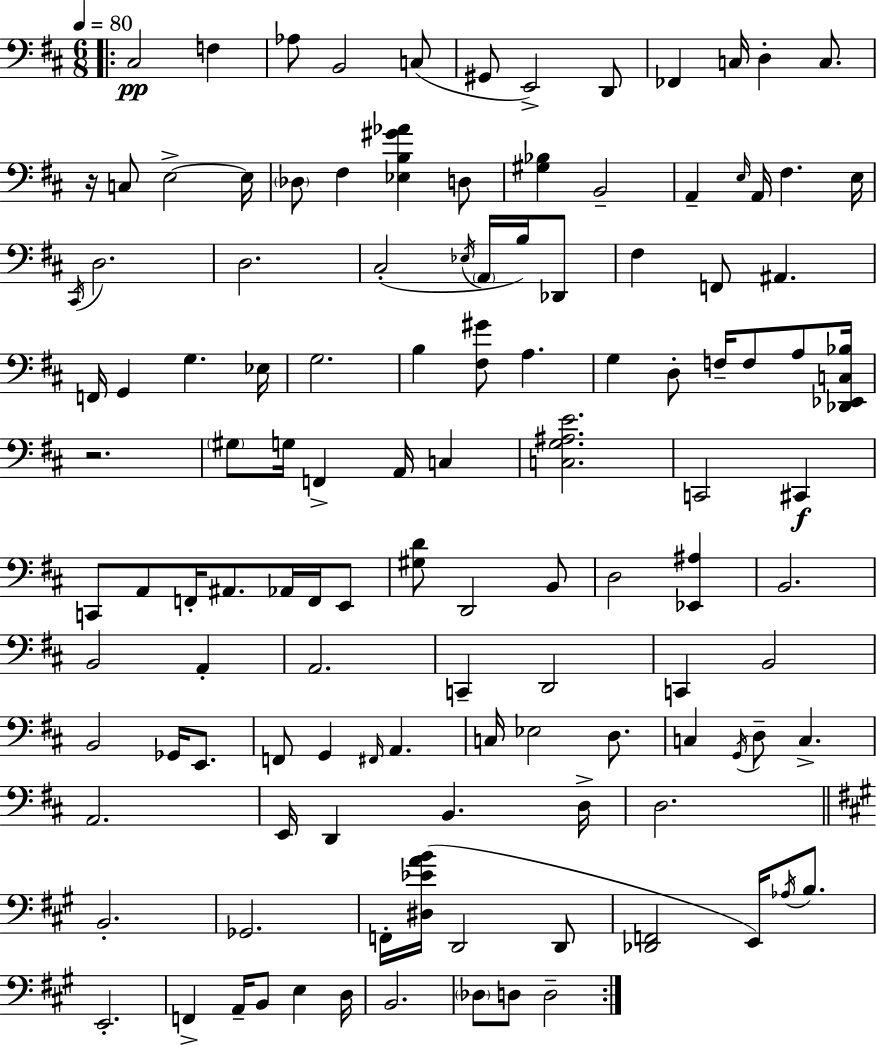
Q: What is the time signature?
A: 6/8